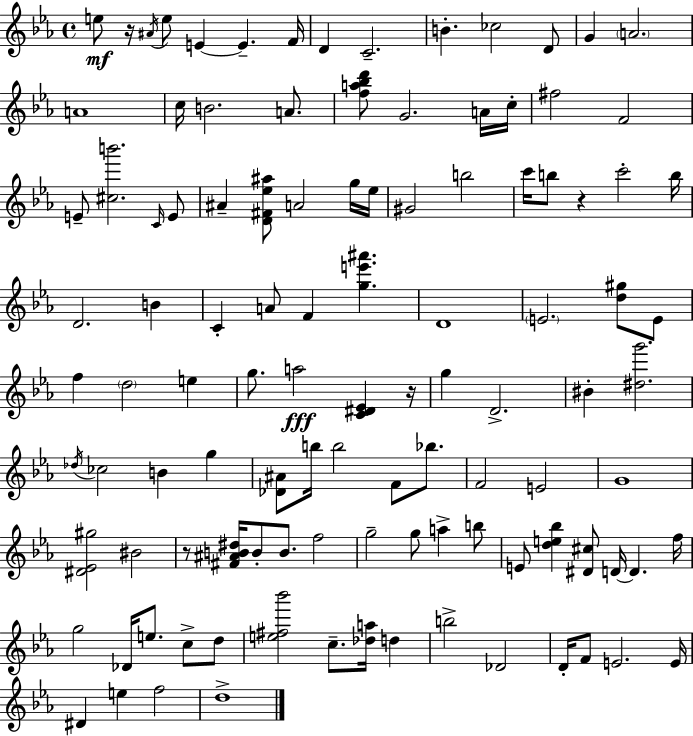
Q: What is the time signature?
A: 4/4